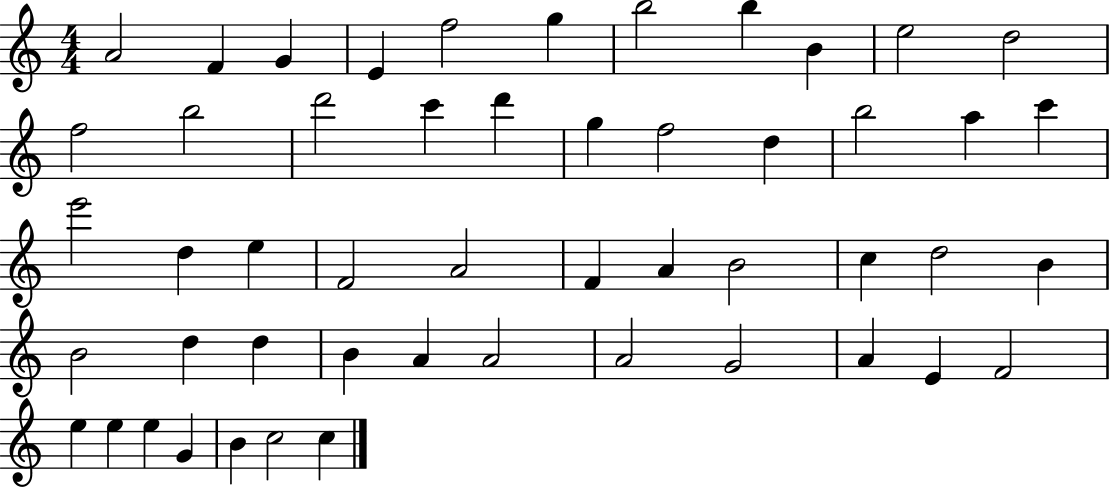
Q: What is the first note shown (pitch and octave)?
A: A4